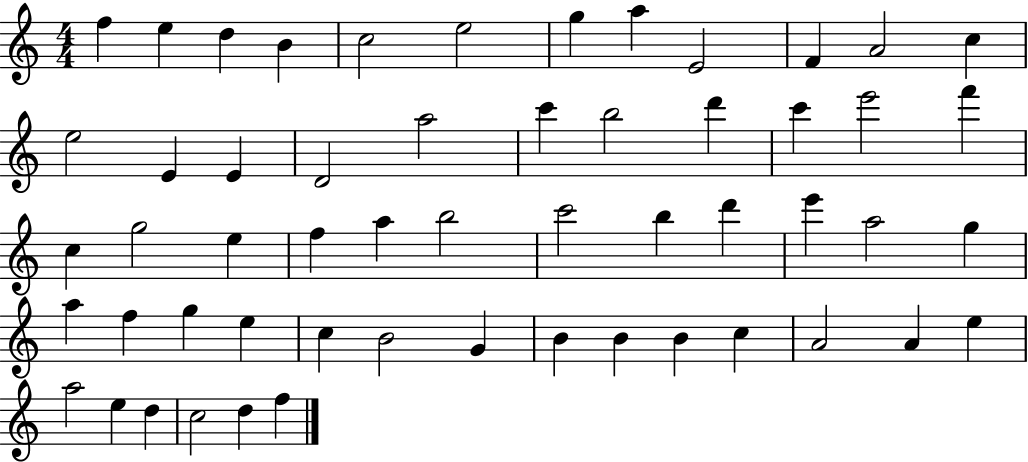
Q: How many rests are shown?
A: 0